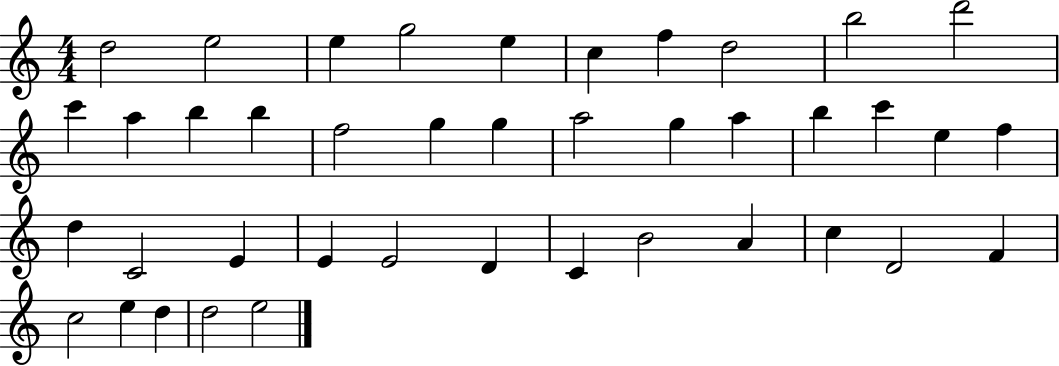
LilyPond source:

{
  \clef treble
  \numericTimeSignature
  \time 4/4
  \key c \major
  d''2 e''2 | e''4 g''2 e''4 | c''4 f''4 d''2 | b''2 d'''2 | \break c'''4 a''4 b''4 b''4 | f''2 g''4 g''4 | a''2 g''4 a''4 | b''4 c'''4 e''4 f''4 | \break d''4 c'2 e'4 | e'4 e'2 d'4 | c'4 b'2 a'4 | c''4 d'2 f'4 | \break c''2 e''4 d''4 | d''2 e''2 | \bar "|."
}